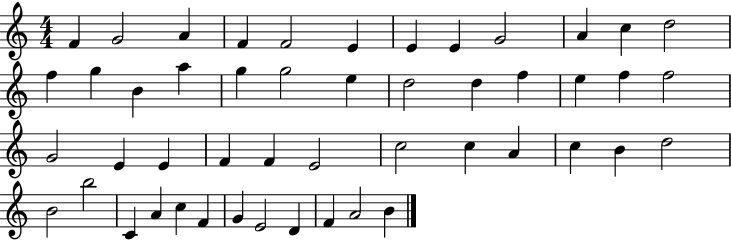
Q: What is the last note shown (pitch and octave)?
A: B4